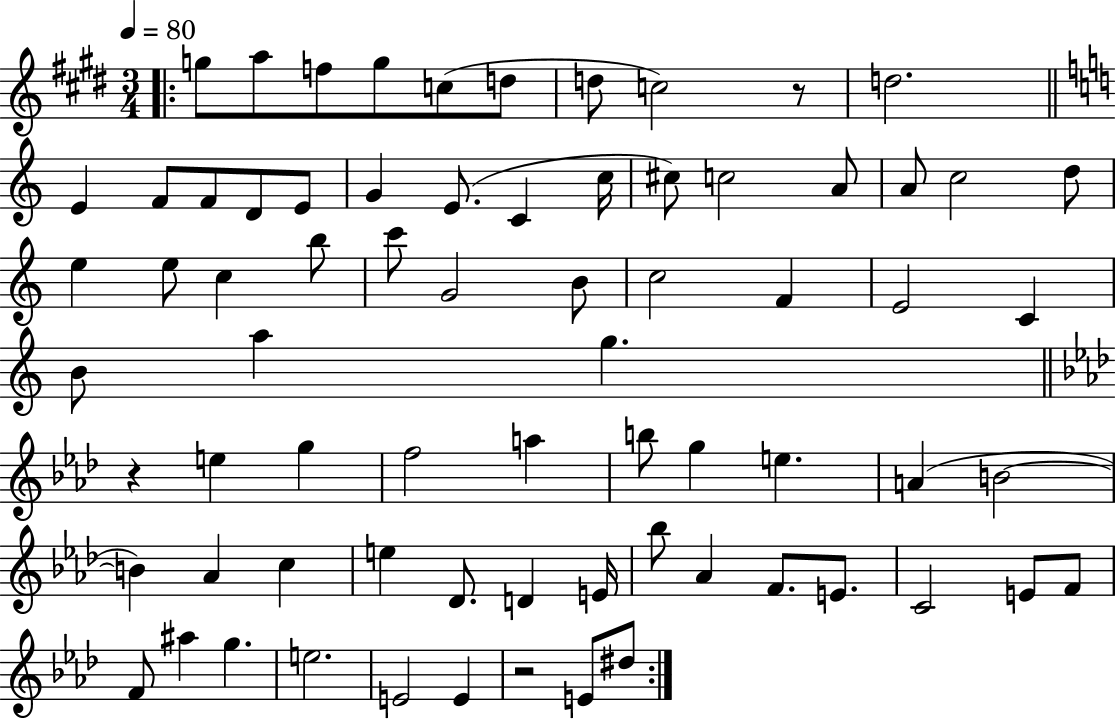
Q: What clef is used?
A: treble